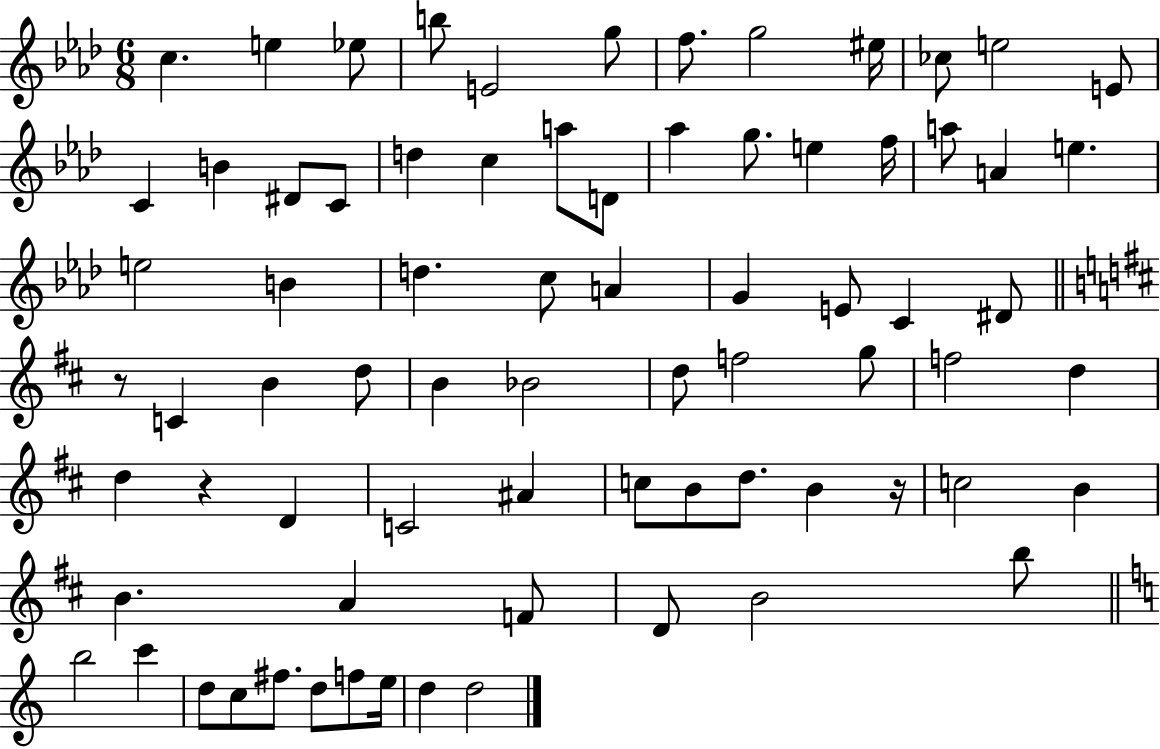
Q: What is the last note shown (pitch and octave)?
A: D5